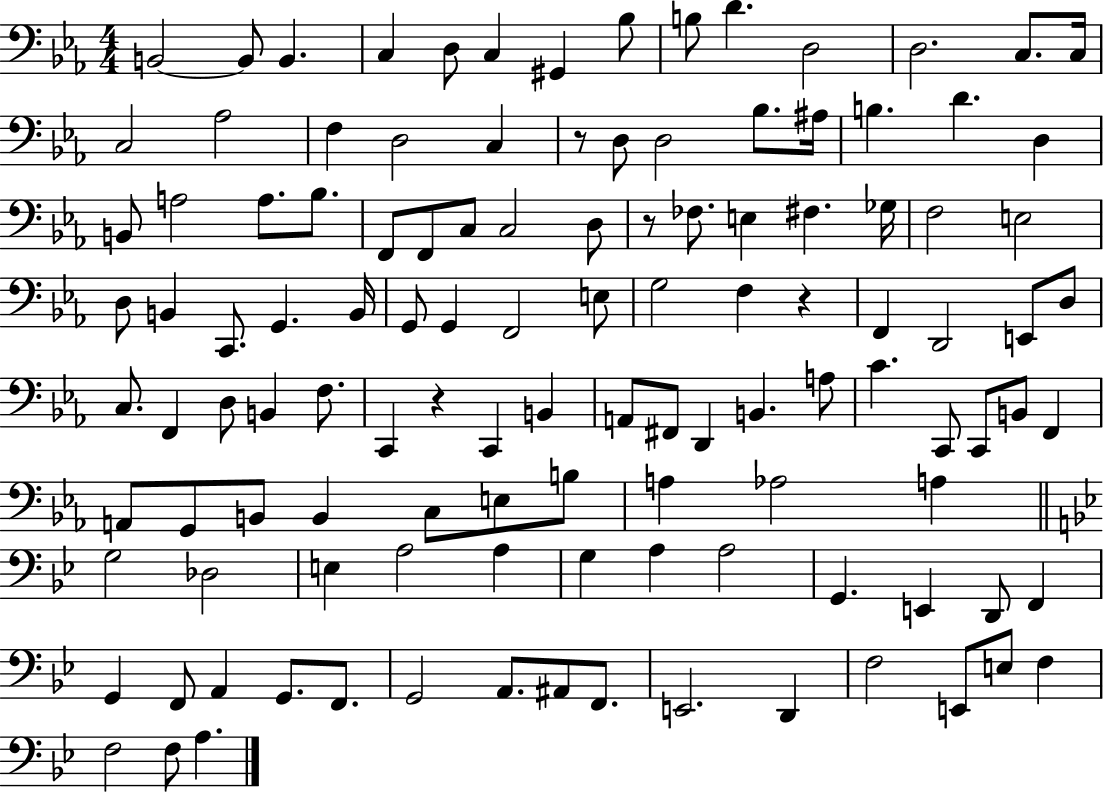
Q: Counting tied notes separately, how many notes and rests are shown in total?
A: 118